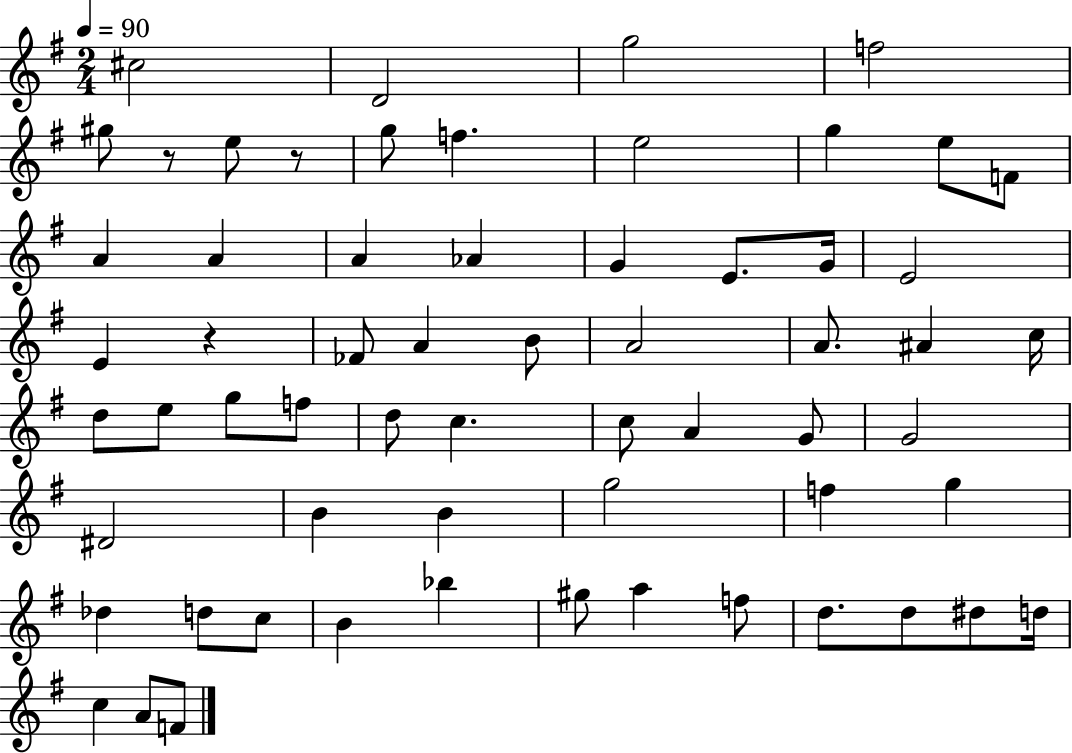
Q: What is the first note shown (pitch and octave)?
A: C#5